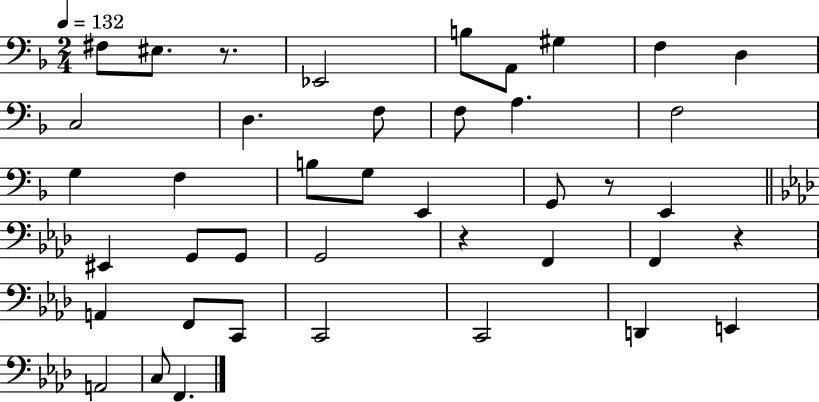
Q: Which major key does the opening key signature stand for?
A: F major